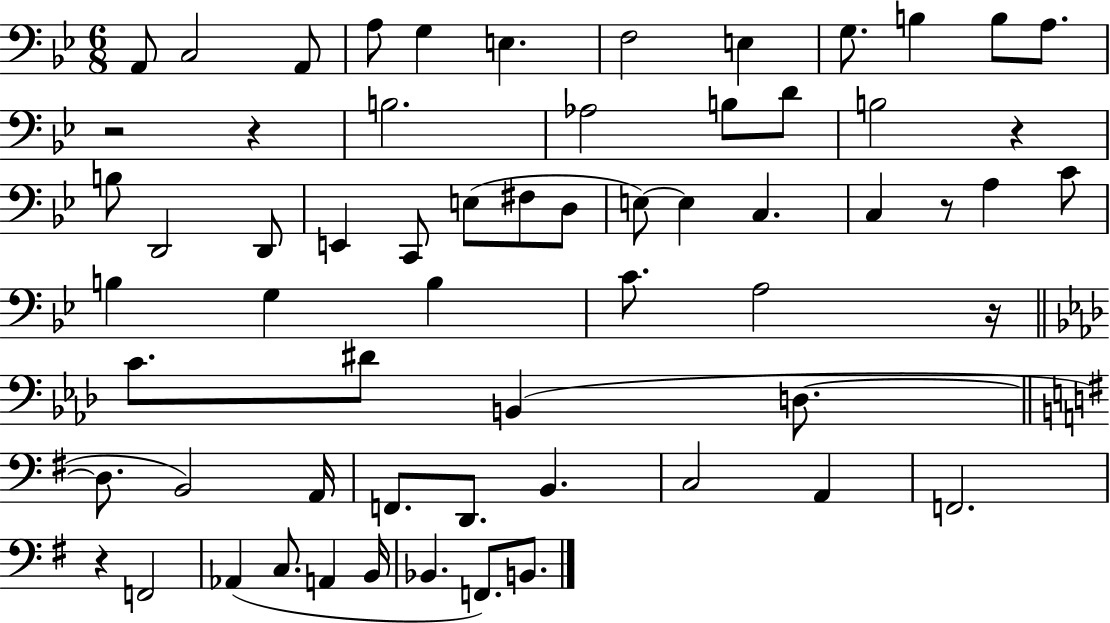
{
  \clef bass
  \numericTimeSignature
  \time 6/8
  \key bes \major
  a,8 c2 a,8 | a8 g4 e4. | f2 e4 | g8. b4 b8 a8. | \break r2 r4 | b2. | aes2 b8 d'8 | b2 r4 | \break b8 d,2 d,8 | e,4 c,8 e8( fis8 d8 | e8~) e4 c4. | c4 r8 a4 c'8 | \break b4 g4 b4 | c'8. a2 r16 | \bar "||" \break \key f \minor c'8. dis'8 b,4( d8.~ | \bar "||" \break \key g \major d8. b,2) a,16 | f,8. d,8. b,4. | c2 a,4 | f,2. | \break r4 f,2 | aes,4( c8. a,4 b,16 | bes,4. f,8.) b,8. | \bar "|."
}